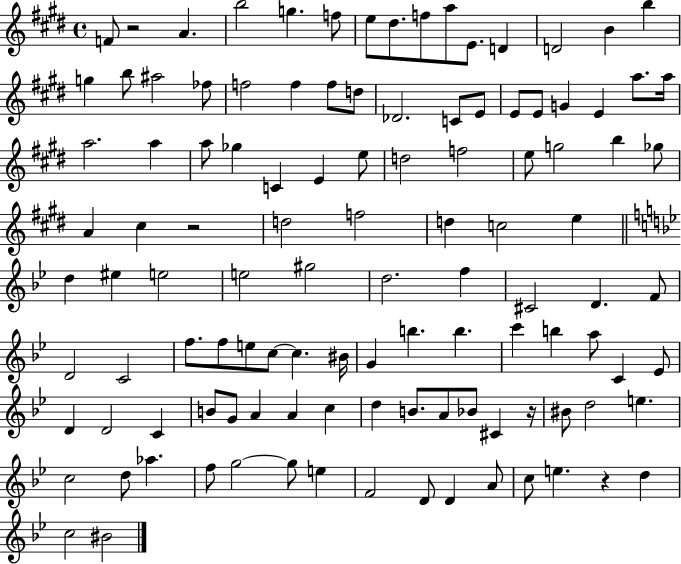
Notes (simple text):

F4/e R/h A4/q. B5/h G5/q. F5/e E5/e D#5/e. F5/e A5/e E4/e. D4/q D4/h B4/q B5/q G5/q B5/e A#5/h Fb5/e F5/h F5/q F5/e D5/e Db4/h. C4/e E4/e E4/e E4/e G4/q E4/q A5/e. A5/s A5/h. A5/q A5/e Gb5/q C4/q E4/q E5/e D5/h F5/h E5/e G5/h B5/q Gb5/e A4/q C#5/q R/h D5/h F5/h D5/q C5/h E5/q D5/q E#5/q E5/h E5/h G#5/h D5/h. F5/q C#4/h D4/q. F4/e D4/h C4/h F5/e. F5/e E5/e C5/e C5/q. B#4/s G4/q B5/q. B5/q. C6/q B5/q A5/e C4/q Eb4/e D4/q D4/h C4/q B4/e G4/e A4/q A4/q C5/q D5/q B4/e. A4/e Bb4/e C#4/q R/s B#4/e D5/h E5/q. C5/h D5/e Ab5/q. F5/e G5/h G5/e E5/q F4/h D4/e D4/q A4/e C5/e E5/q. R/q D5/q C5/h B#4/h